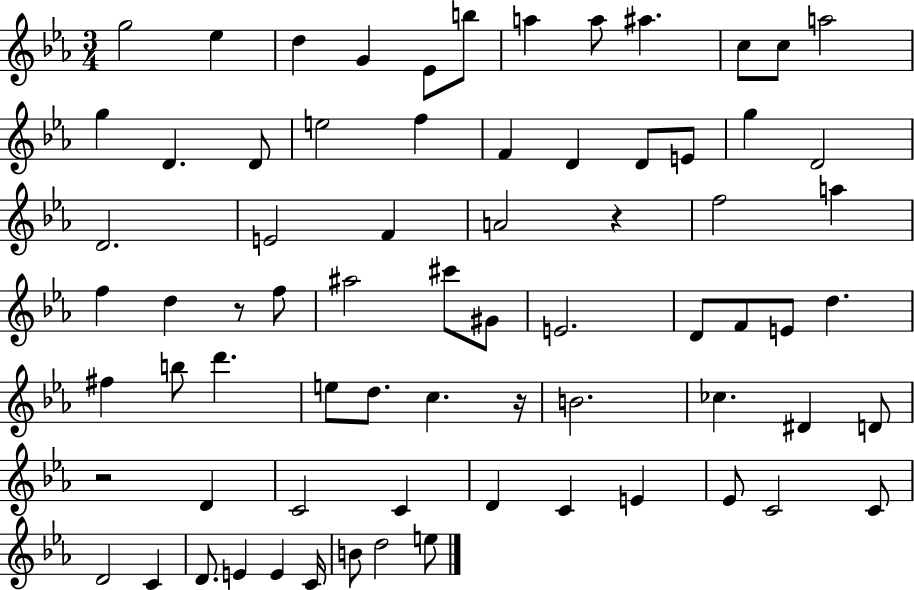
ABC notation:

X:1
T:
M:3/4
L:1/8
K:Eb
g4 e2 | d2 G2 E =b | =a2 =a ^a3 | c c =a4 |
g2 D3 D | =e4 f2 | F2 D2 D =E | g2 D4 |
D6 | =E4 F2 | =A4 z2 | f4 =a2 |
f2 d2 z f | ^a4 ^c' ^G | =E6 | D F =E d3 |
^f2 =b d'3 | =e d3/2 c3 z/2 | =B6 | _c3 ^D2 =D |
z4 D2 | C4 C2 | D2 C2 =E2 | E C4 C |
D4 C2 | D3/2 =E2 =E2 C/2 | =B d4 =e |]